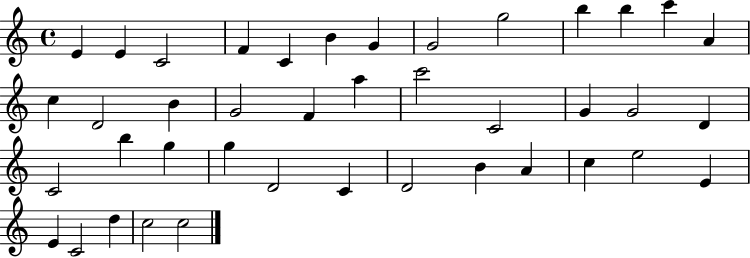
{
  \clef treble
  \time 4/4
  \defaultTimeSignature
  \key c \major
  e'4 e'4 c'2 | f'4 c'4 b'4 g'4 | g'2 g''2 | b''4 b''4 c'''4 a'4 | \break c''4 d'2 b'4 | g'2 f'4 a''4 | c'''2 c'2 | g'4 g'2 d'4 | \break c'2 b''4 g''4 | g''4 d'2 c'4 | d'2 b'4 a'4 | c''4 e''2 e'4 | \break e'4 c'2 d''4 | c''2 c''2 | \bar "|."
}